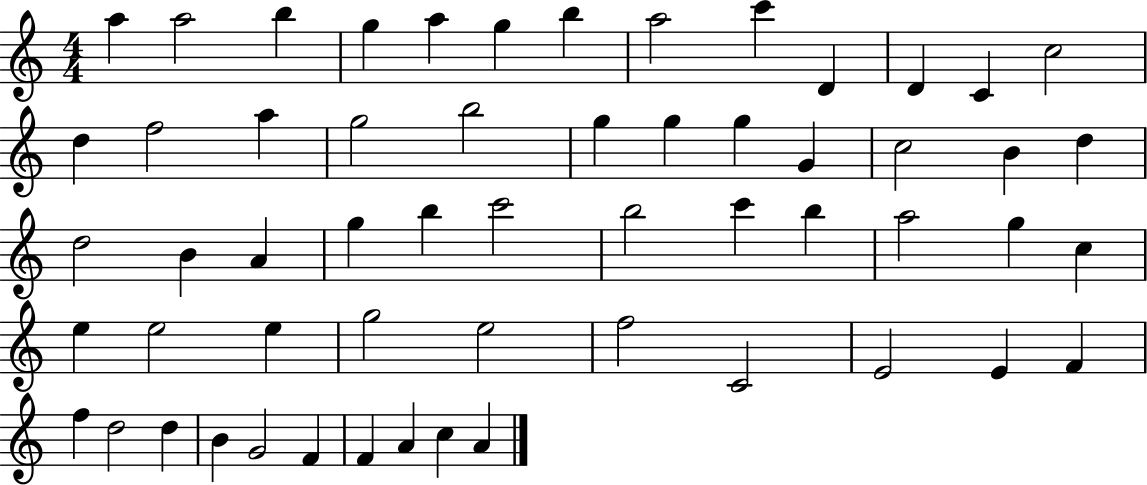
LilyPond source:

{
  \clef treble
  \numericTimeSignature
  \time 4/4
  \key c \major
  a''4 a''2 b''4 | g''4 a''4 g''4 b''4 | a''2 c'''4 d'4 | d'4 c'4 c''2 | \break d''4 f''2 a''4 | g''2 b''2 | g''4 g''4 g''4 g'4 | c''2 b'4 d''4 | \break d''2 b'4 a'4 | g''4 b''4 c'''2 | b''2 c'''4 b''4 | a''2 g''4 c''4 | \break e''4 e''2 e''4 | g''2 e''2 | f''2 c'2 | e'2 e'4 f'4 | \break f''4 d''2 d''4 | b'4 g'2 f'4 | f'4 a'4 c''4 a'4 | \bar "|."
}